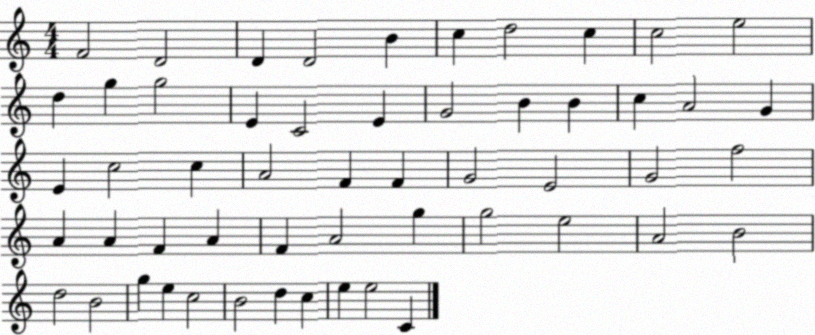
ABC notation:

X:1
T:
M:4/4
L:1/8
K:C
F4 D4 | D2 D4 B2 | c2 d4 c2 | c4 e4 |
d2 g2 g4 | E2 C4 E2 | G4 B2 B2 | c2 A4 G2 |
E2 c4 c2 | A4 F2 F2 | G4 E4 | G4 f4 |
A2 A2 F2 A2 | F2 A4 g2 | g4 e4 | A4 B4 |
d4 B4 | g2 e2 c4 | B4 d2 c2 | e2 e4 C2 |]